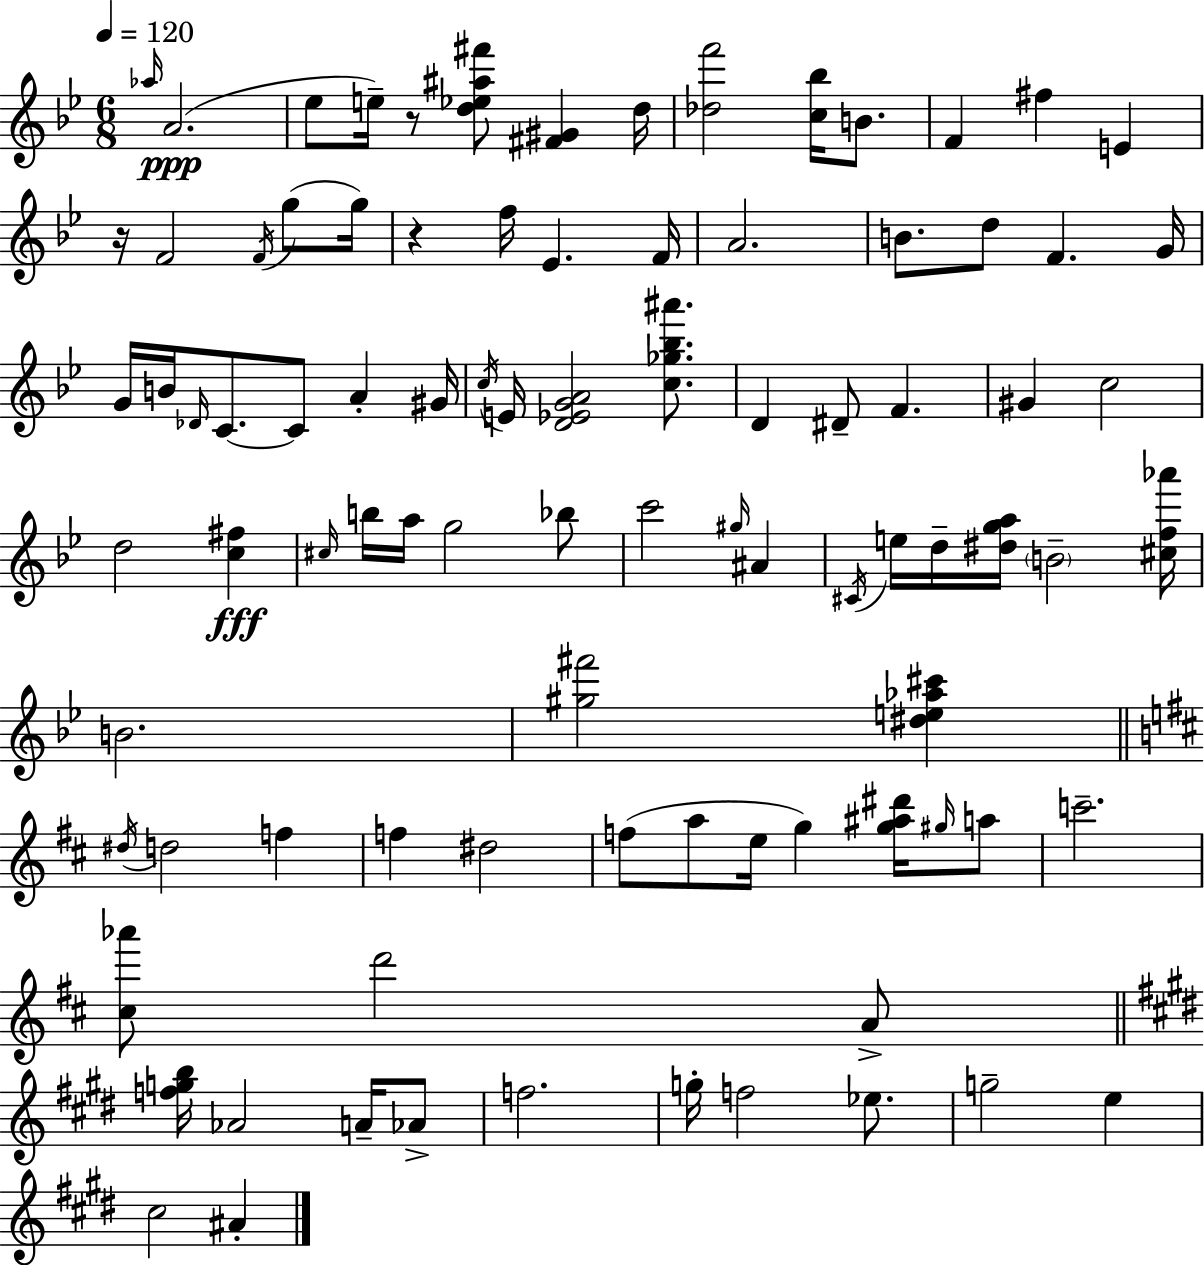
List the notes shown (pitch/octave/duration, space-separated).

{Ab5/s} A4/h. Eb5/e E5/s R/e [D5,Eb5,A#5,F#6]/e [F#4,G#4]/q D5/s [Db5,F6]/h [C5,Bb5]/s B4/e. F4/q F#5/q E4/q R/s F4/h {F4/s} G5/e G5/s R/q F5/s Eb4/q. F4/s A4/h. B4/e. D5/e F4/q. G4/s G4/s B4/s {Db4/s} C4/e. C4/e A4/q G#4/s {C5/s} E4/s [D4,Eb4,G4,A4]/h [C5,Gb5,Bb5,A#6]/e. D4/q D#4/e F4/q. G#4/q C5/h D5/h [C5,F#5]/q {C#5/s} B5/s A5/s G5/h Bb5/e C6/h {G#5/s} A#4/q {C#4/s} E5/s D5/s [D#5,G5,A5]/s B4/h [C#5,F5,Ab6]/s B4/h. [G#5,F#6]/h [D#5,E5,Ab5,C#6]/q {D#5/s} D5/h F5/q F5/q D#5/h F5/e A5/e E5/s G5/q [G5,A#5,D#6]/s {G#5/s} A5/e C6/h. [C#5,Ab6]/e D6/h A4/e [F5,G5,B5]/s Ab4/h A4/s Ab4/e F5/h. G5/s F5/h Eb5/e. G5/h E5/q C#5/h A#4/q